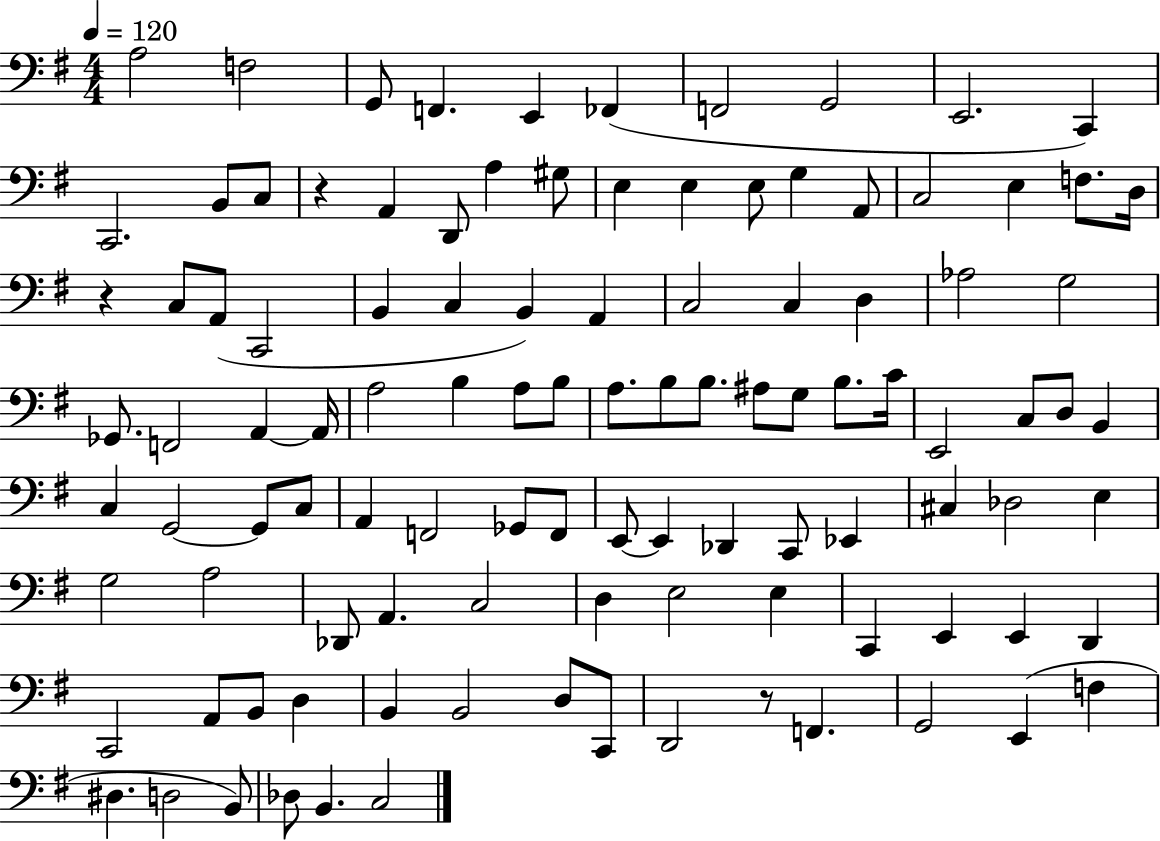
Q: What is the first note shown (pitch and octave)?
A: A3